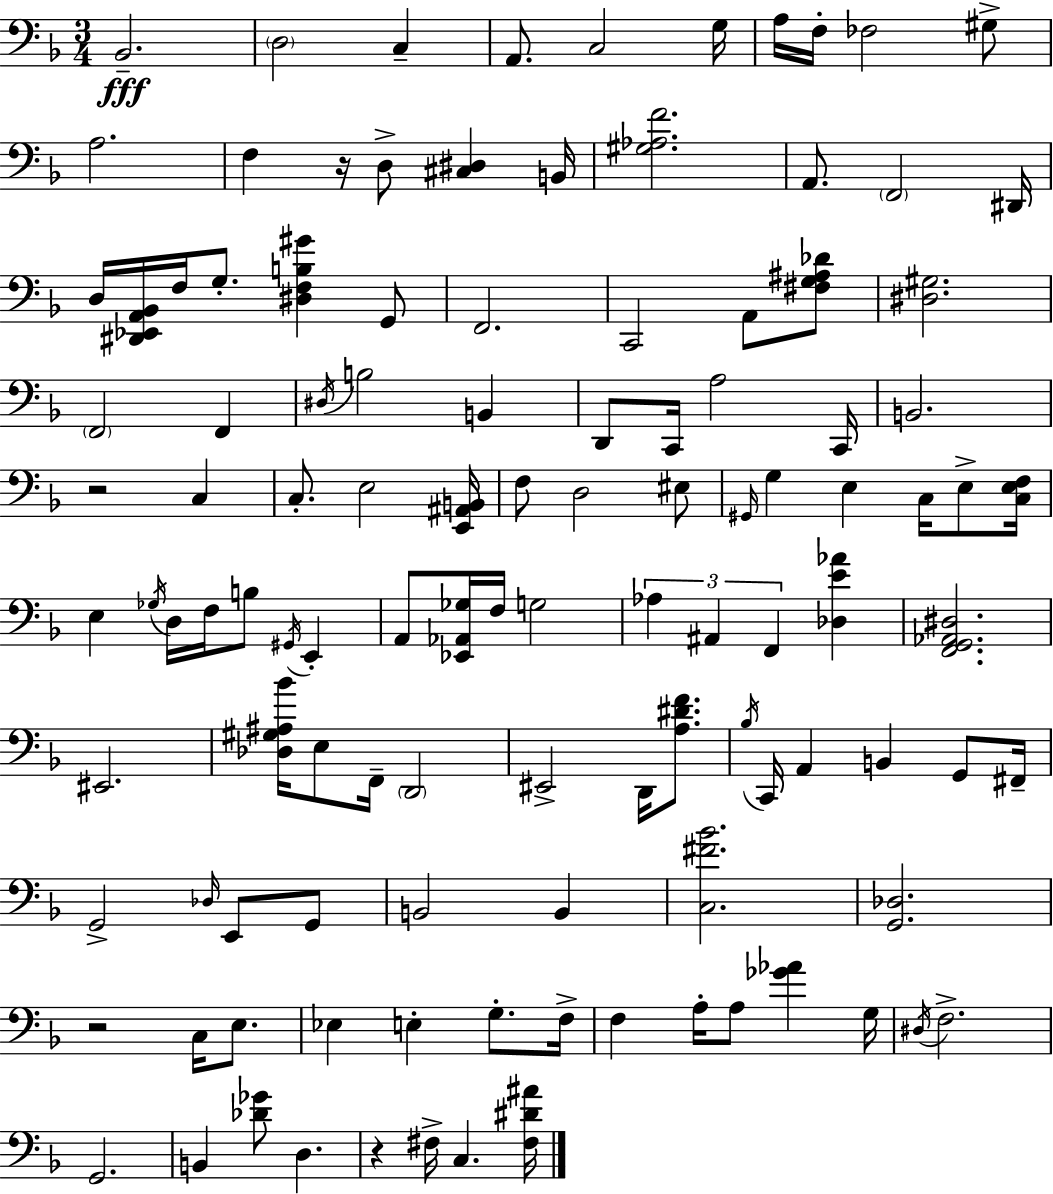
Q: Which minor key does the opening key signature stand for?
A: D minor